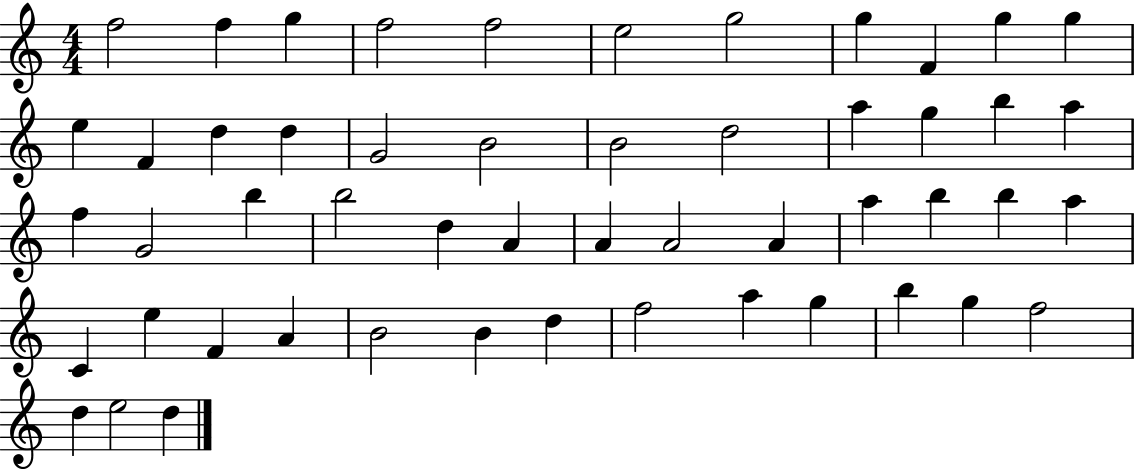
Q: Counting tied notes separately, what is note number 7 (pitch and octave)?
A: G5